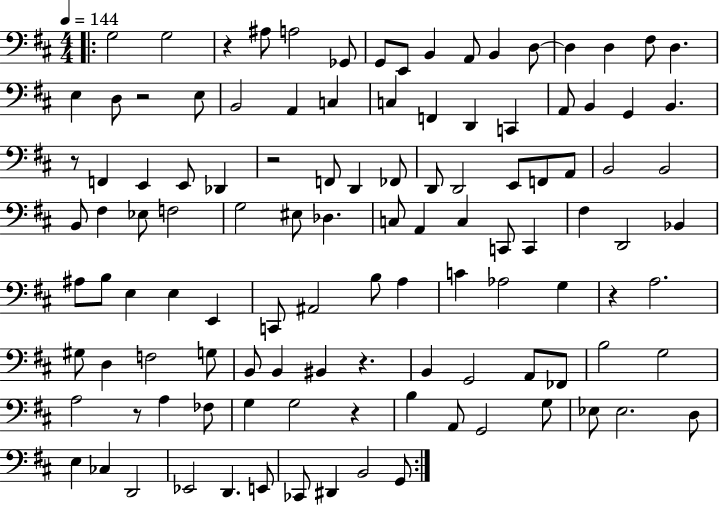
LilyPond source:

{
  \clef bass
  \numericTimeSignature
  \time 4/4
  \key d \major
  \tempo 4 = 144
  \repeat volta 2 { \bar ".|:" g2 g2 | r4 ais8 a2 ges,8 | g,8 e,8 b,4 a,8 b,4 d8~ | d4 d4 fis8 d4. | \break e4 d8 r2 e8 | b,2 a,4 c4 | c4 f,4 d,4 c,4 | a,8 b,4 g,4 b,4. | \break r8 f,4 e,4 e,8 des,4 | r2 f,8 d,4 fes,8 | d,8 d,2 e,8 f,8 a,8 | b,2 b,2 | \break b,8 fis4 ees8 f2 | g2 eis8 des4. | c8 a,4 c4 c,8 c,4 | fis4 d,2 bes,4 | \break ais8 b8 e4 e4 e,4 | c,8 ais,2 b8 a4 | c'4 aes2 g4 | r4 a2. | \break gis8 d4 f2 g8 | b,8 b,4 bis,4 r4. | b,4 g,2 a,8 fes,8 | b2 g2 | \break a2 r8 a4 fes8 | g4 g2 r4 | b4 a,8 g,2 g8 | ees8 ees2. d8 | \break e4 ces4 d,2 | ees,2 d,4. e,8 | ces,8 dis,4 b,2 g,8 | }
}